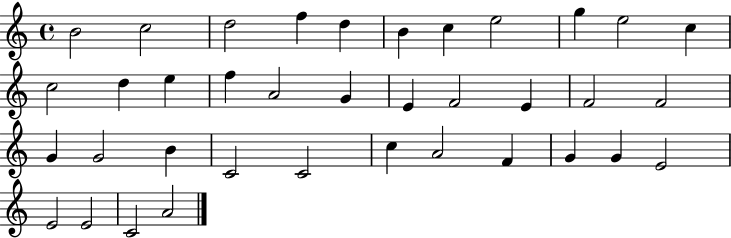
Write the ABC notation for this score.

X:1
T:
M:C
L:1/8
K:C
B4 c4 | d4 f2 d2 | B2 c2 e4 | g2 e4 c2 |
c4 d2 e2 | f2 A4 G2 | E2 F4 E2 | F4 F4 |
G2 G4 B2 | C4 C4 | c2 A4 F2 | G2 G2 E4 |
E4 E4 | C4 A4 |]